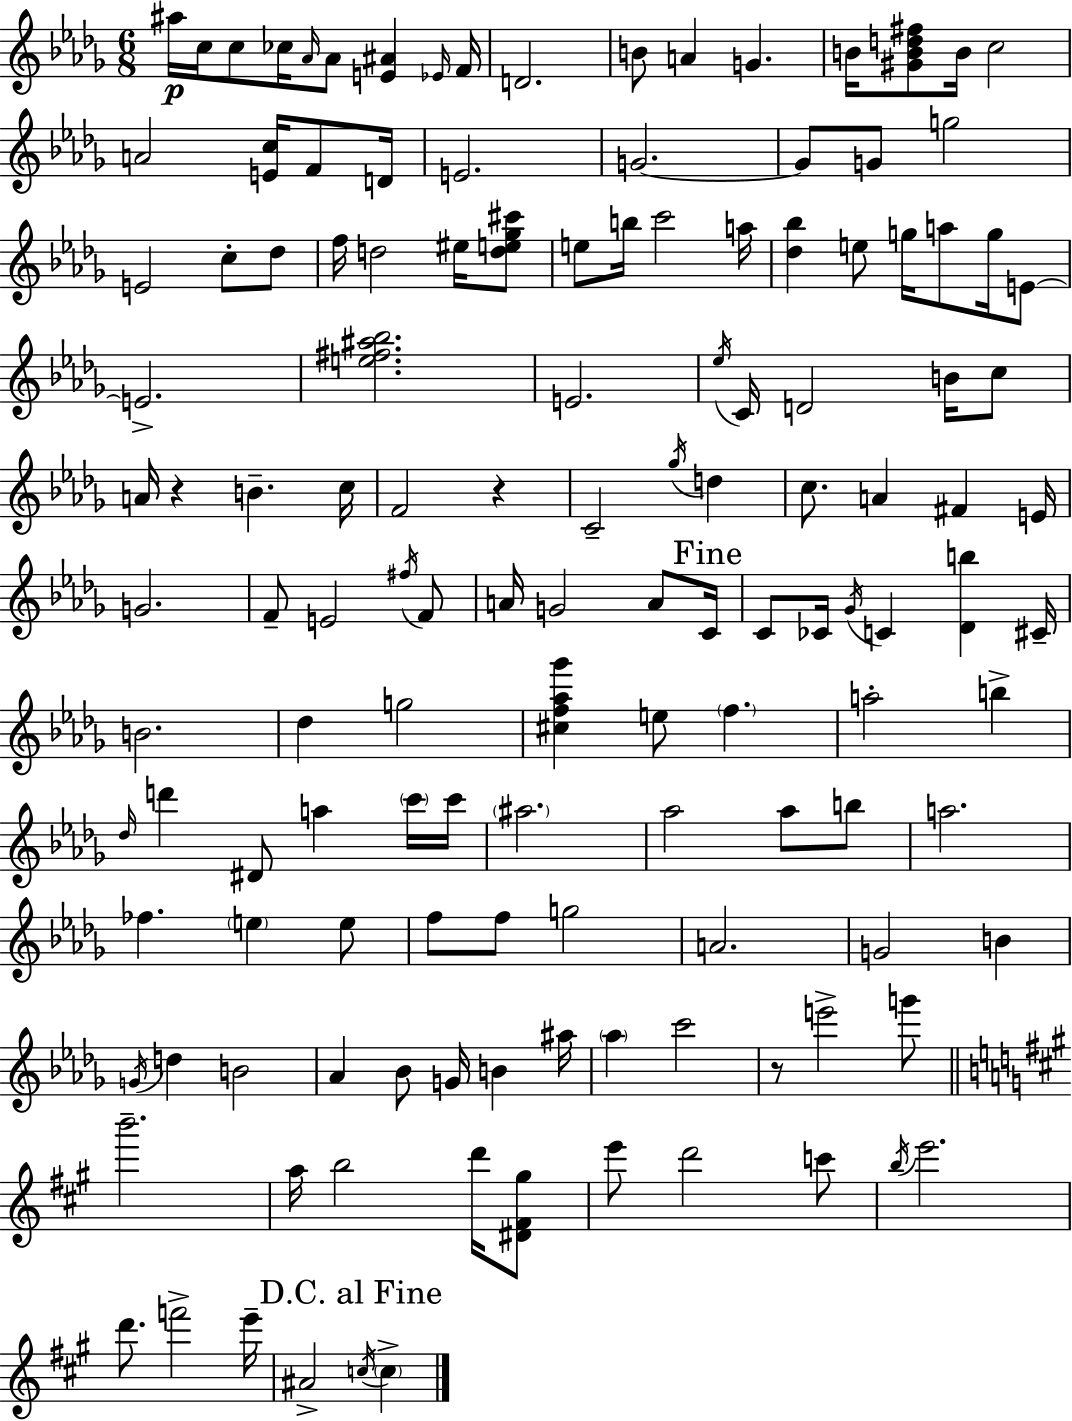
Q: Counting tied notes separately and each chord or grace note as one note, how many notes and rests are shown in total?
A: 136